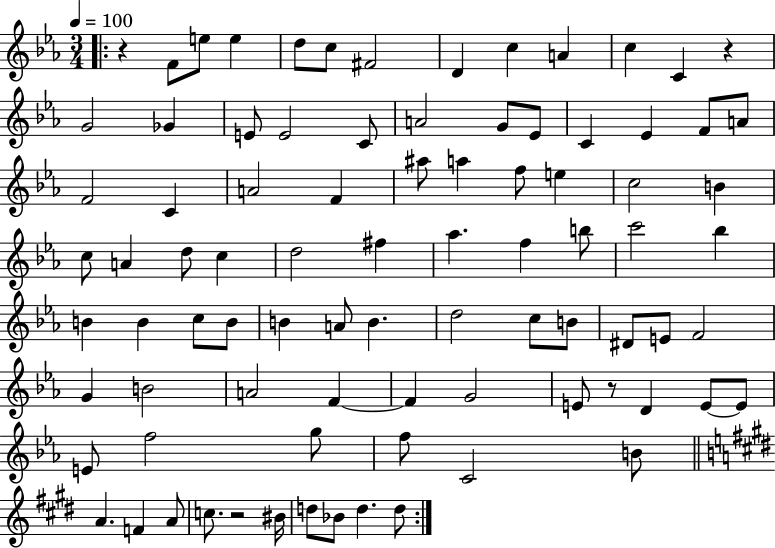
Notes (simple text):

R/q F4/e E5/e E5/q D5/e C5/e F#4/h D4/q C5/q A4/q C5/q C4/q R/q G4/h Gb4/q E4/e E4/h C4/e A4/h G4/e Eb4/e C4/q Eb4/q F4/e A4/e F4/h C4/q A4/h F4/q A#5/e A5/q F5/e E5/q C5/h B4/q C5/e A4/q D5/e C5/q D5/h F#5/q Ab5/q. F5/q B5/e C6/h Bb5/q B4/q B4/q C5/e B4/e B4/q A4/e B4/q. D5/h C5/e B4/e D#4/e E4/e F4/h G4/q B4/h A4/h F4/q F4/q G4/h E4/e R/e D4/q E4/e E4/e E4/e F5/h G5/e F5/e C4/h B4/e A4/q. F4/q A4/e C5/e. R/h B#4/s D5/e Bb4/e D5/q. D5/e